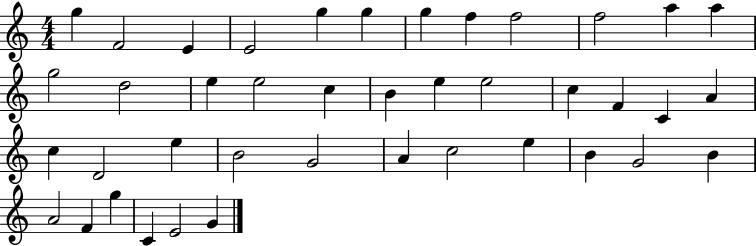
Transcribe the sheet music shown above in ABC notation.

X:1
T:
M:4/4
L:1/8
K:C
g2 F4 E2 | E4 g2 g2 | g2 f2 f4 | f4 a2 a2 |
g4 d4 | e2 e4 c2 | B2 e2 e4 | c2 F2 C2 A2 |
c2 D4 e2 | B4 G4 | A2 c4 e2 | B2 G4 B2 |
A4 F2 g2 | C2 E4 G2 |]